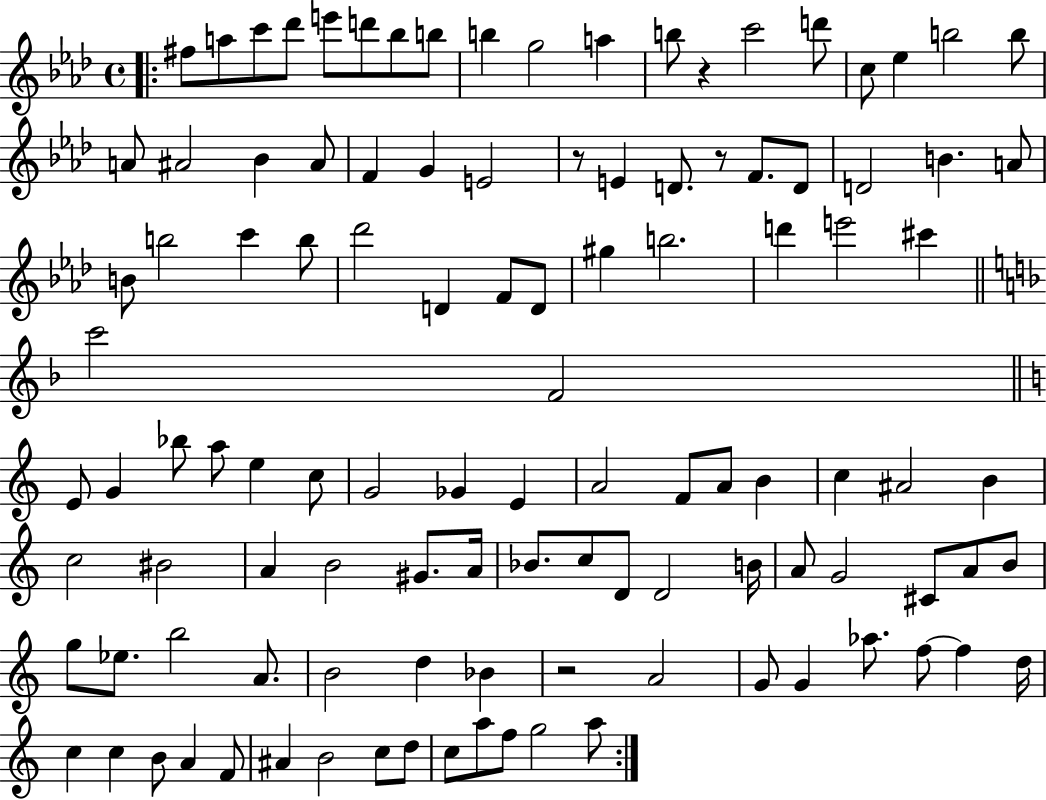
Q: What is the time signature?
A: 4/4